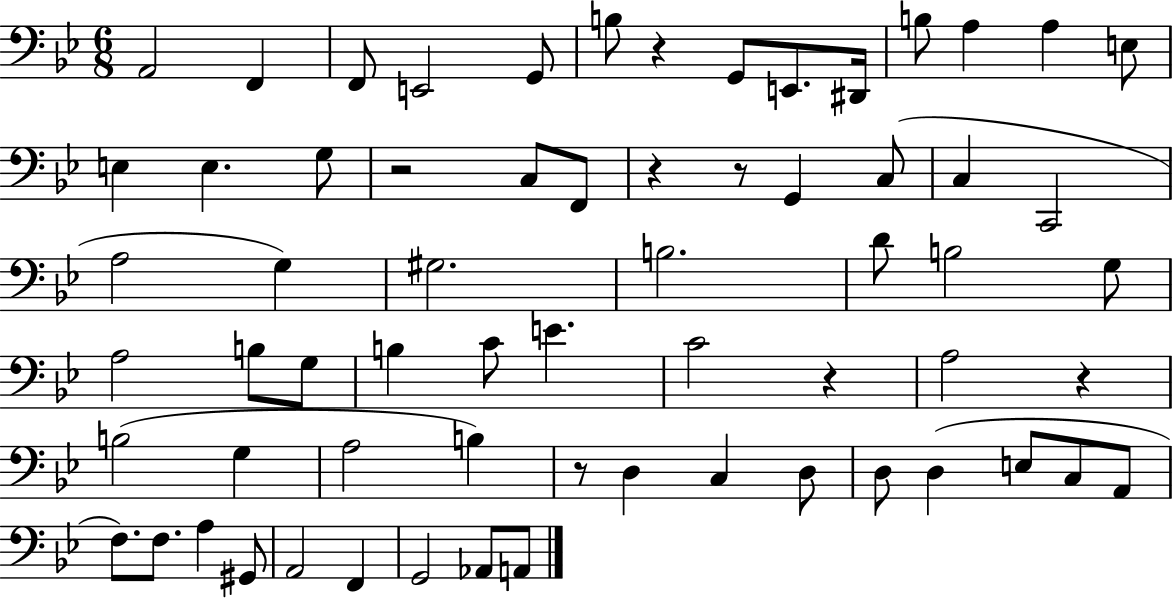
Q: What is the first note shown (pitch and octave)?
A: A2